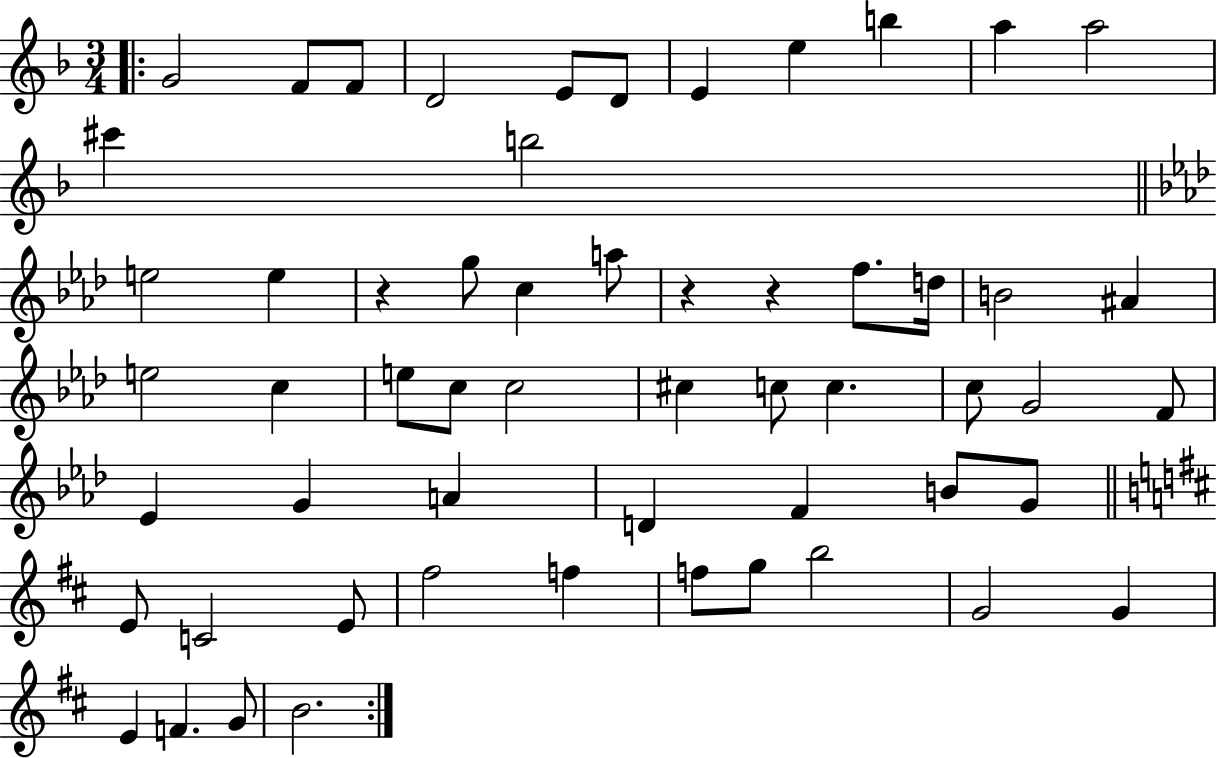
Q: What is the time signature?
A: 3/4